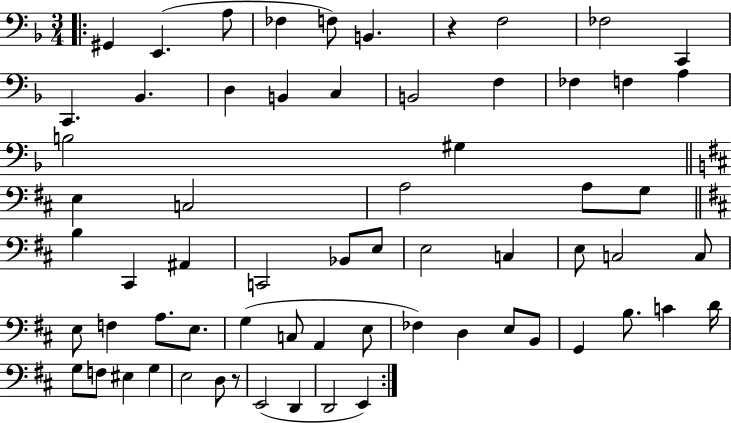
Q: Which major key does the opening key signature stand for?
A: F major